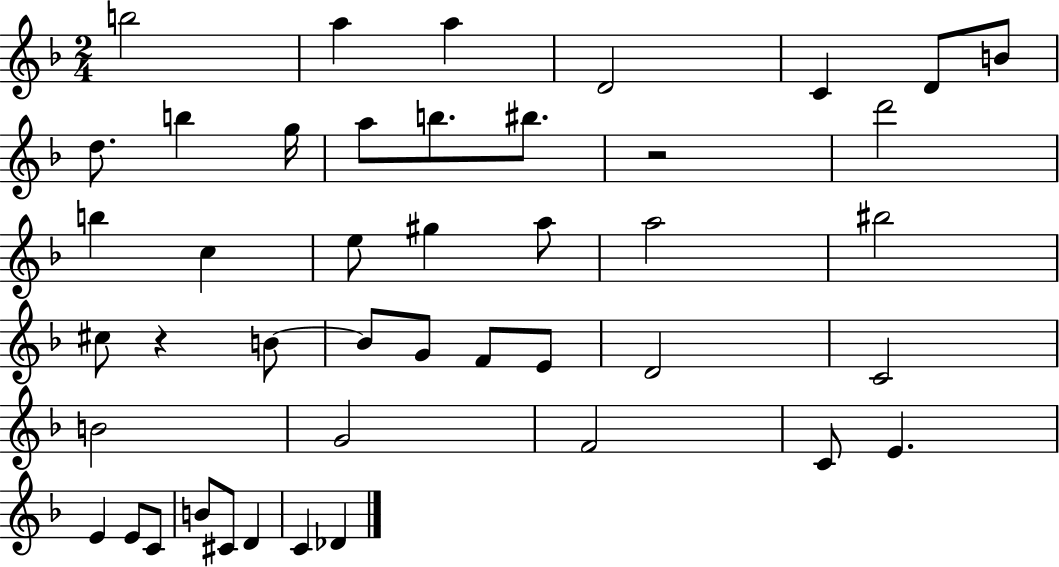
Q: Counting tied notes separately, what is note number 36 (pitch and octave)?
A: E4